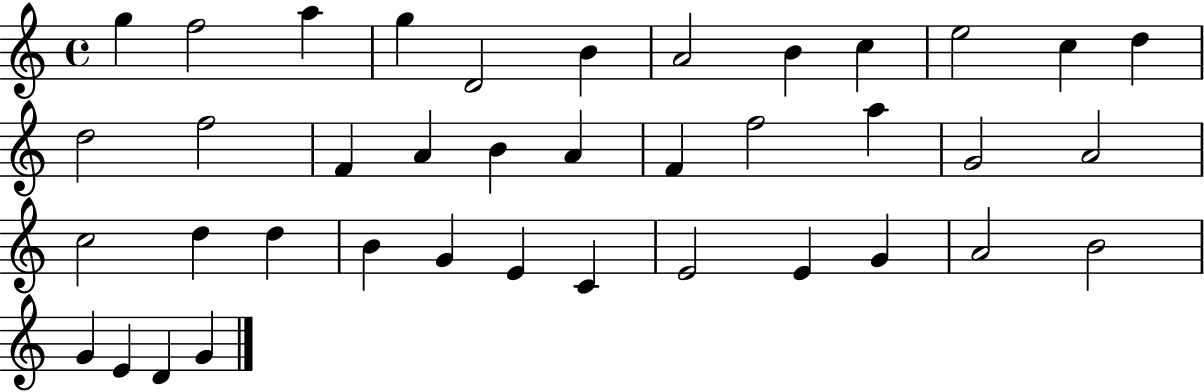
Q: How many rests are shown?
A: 0